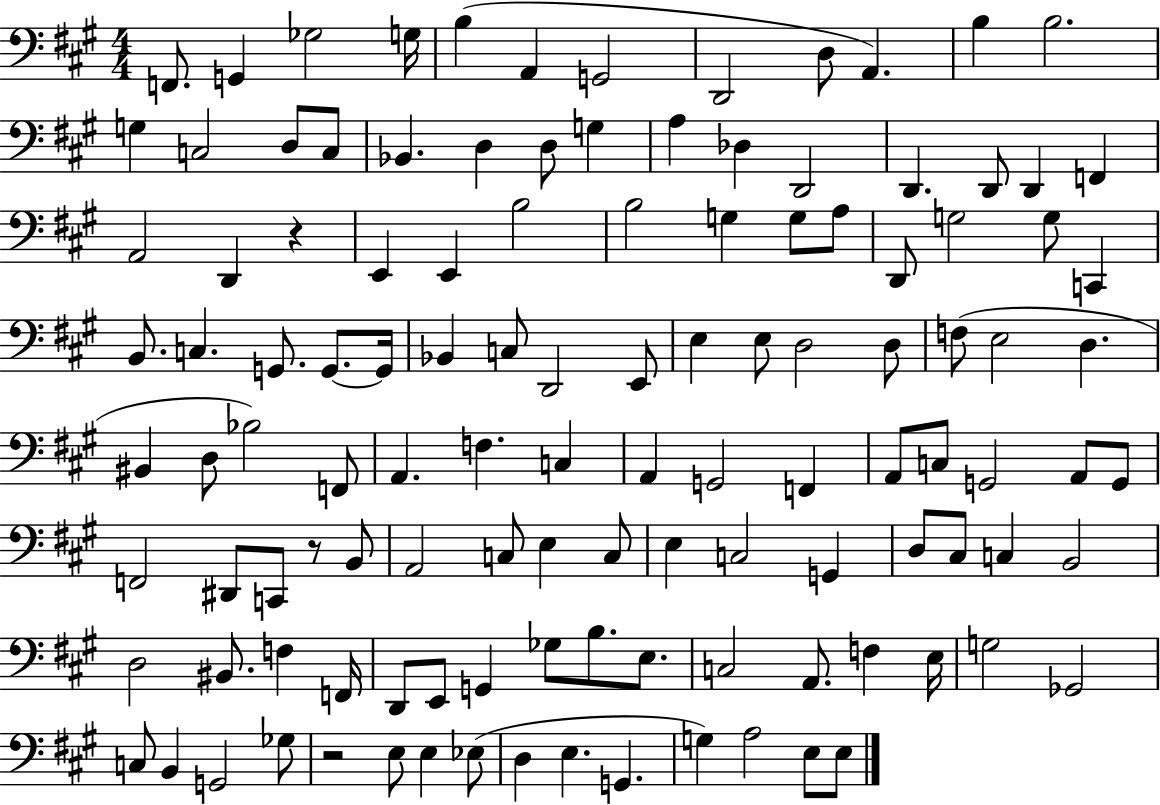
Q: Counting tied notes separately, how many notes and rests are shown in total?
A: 119